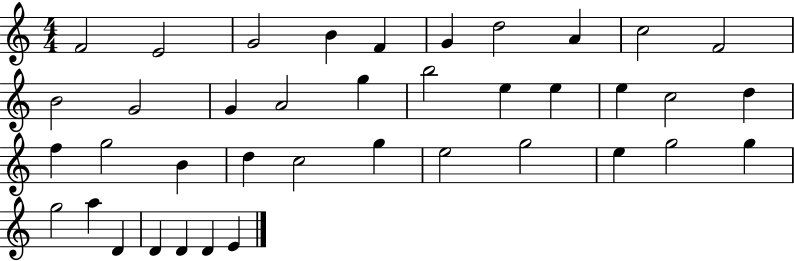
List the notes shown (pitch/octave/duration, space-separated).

F4/h E4/h G4/h B4/q F4/q G4/q D5/h A4/q C5/h F4/h B4/h G4/h G4/q A4/h G5/q B5/h E5/q E5/q E5/q C5/h D5/q F5/q G5/h B4/q D5/q C5/h G5/q E5/h G5/h E5/q G5/h G5/q G5/h A5/q D4/q D4/q D4/q D4/q E4/q